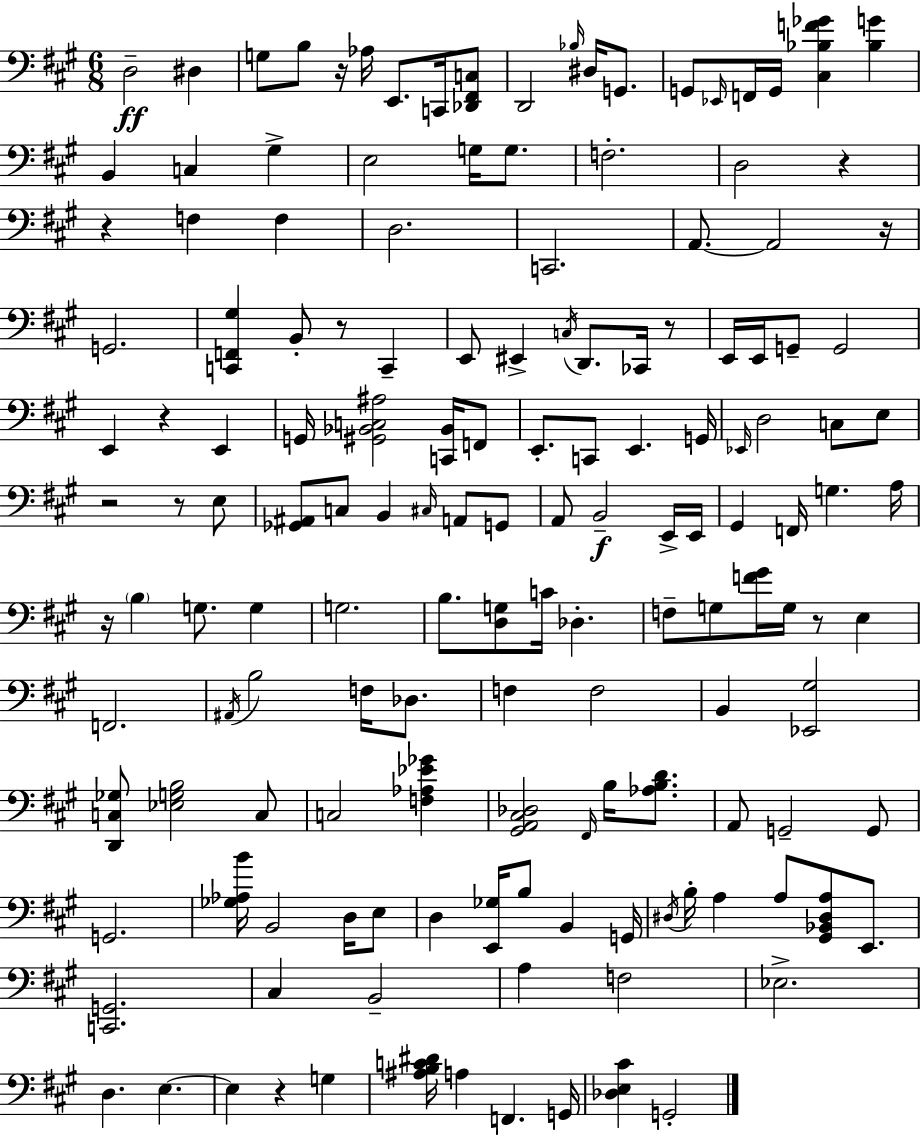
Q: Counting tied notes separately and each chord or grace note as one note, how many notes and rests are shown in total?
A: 152